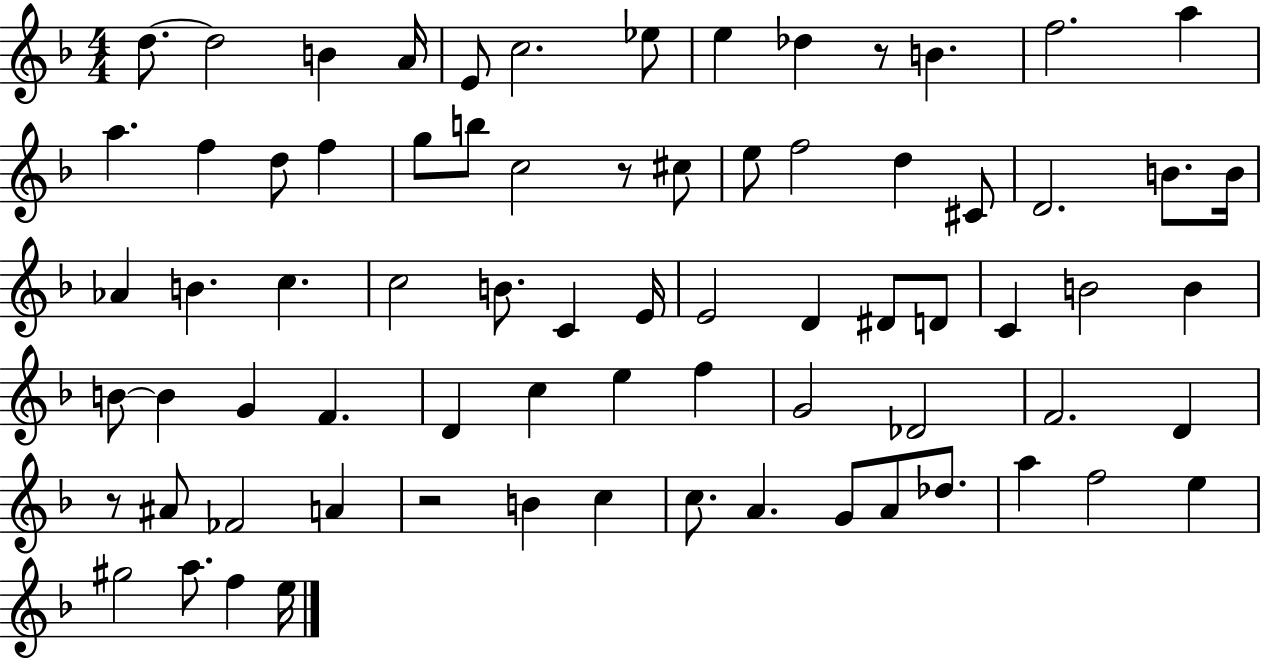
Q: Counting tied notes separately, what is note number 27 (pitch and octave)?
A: B4